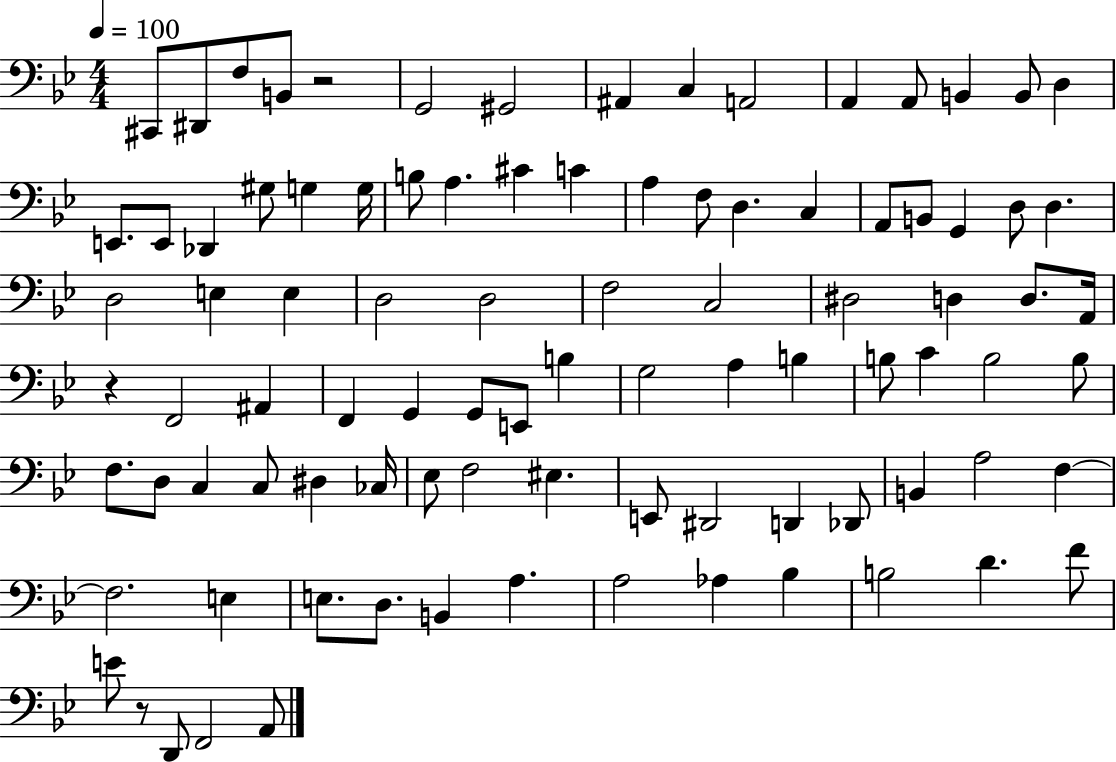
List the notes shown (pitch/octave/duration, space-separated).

C#2/e D#2/e F3/e B2/e R/h G2/h G#2/h A#2/q C3/q A2/h A2/q A2/e B2/q B2/e D3/q E2/e. E2/e Db2/q G#3/e G3/q G3/s B3/e A3/q. C#4/q C4/q A3/q F3/e D3/q. C3/q A2/e B2/e G2/q D3/e D3/q. D3/h E3/q E3/q D3/h D3/h F3/h C3/h D#3/h D3/q D3/e. A2/s R/q F2/h A#2/q F2/q G2/q G2/e E2/e B3/q G3/h A3/q B3/q B3/e C4/q B3/h B3/e F3/e. D3/e C3/q C3/e D#3/q Cb3/s Eb3/e F3/h E#3/q. E2/e D#2/h D2/q Db2/e B2/q A3/h F3/q F3/h. E3/q E3/e. D3/e. B2/q A3/q. A3/h Ab3/q Bb3/q B3/h D4/q. F4/e E4/e R/e D2/e F2/h A2/e